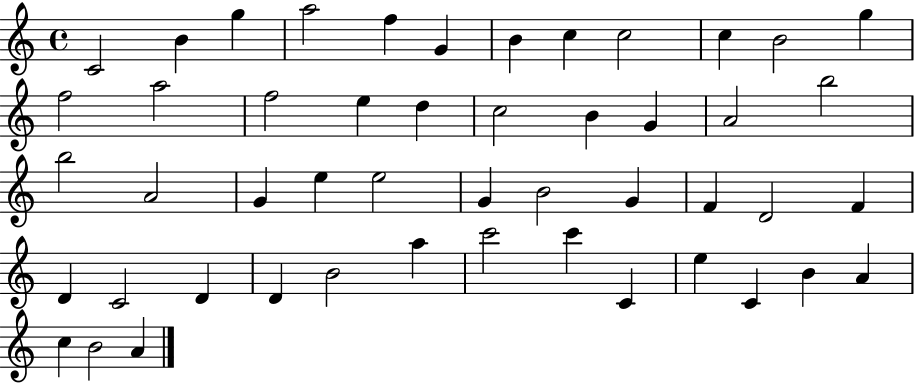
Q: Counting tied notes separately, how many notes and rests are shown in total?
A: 49